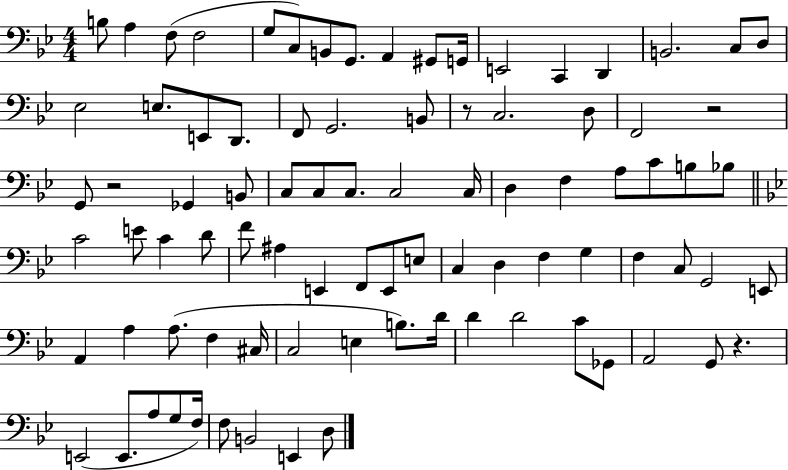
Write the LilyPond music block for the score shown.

{
  \clef bass
  \numericTimeSignature
  \time 4/4
  \key bes \major
  b8 a4 f8( f2 | g8 c8) b,8 g,8. a,4 gis,8 g,16 | e,2 c,4 d,4 | b,2. c8 d8 | \break ees2 e8. e,8 d,8. | f,8 g,2. b,8 | r8 c2. d8 | f,2 r2 | \break g,8 r2 ges,4 b,8 | c8 c8 c8. c2 c16 | d4 f4 a8 c'8 b8 bes8 | \bar "||" \break \key bes \major c'2 e'8 c'4 d'8 | f'8 ais4 e,4 f,8 e,8 e8 | c4 d4 f4 g4 | f4 c8 g,2 e,8 | \break a,4 a4 a8.( f4 cis16 | c2 e4 b8.) d'16 | d'4 d'2 c'8 ges,8 | a,2 g,8 r4. | \break e,2( e,8. a8 g8 f16) | f8 b,2 e,4 d8 | \bar "|."
}